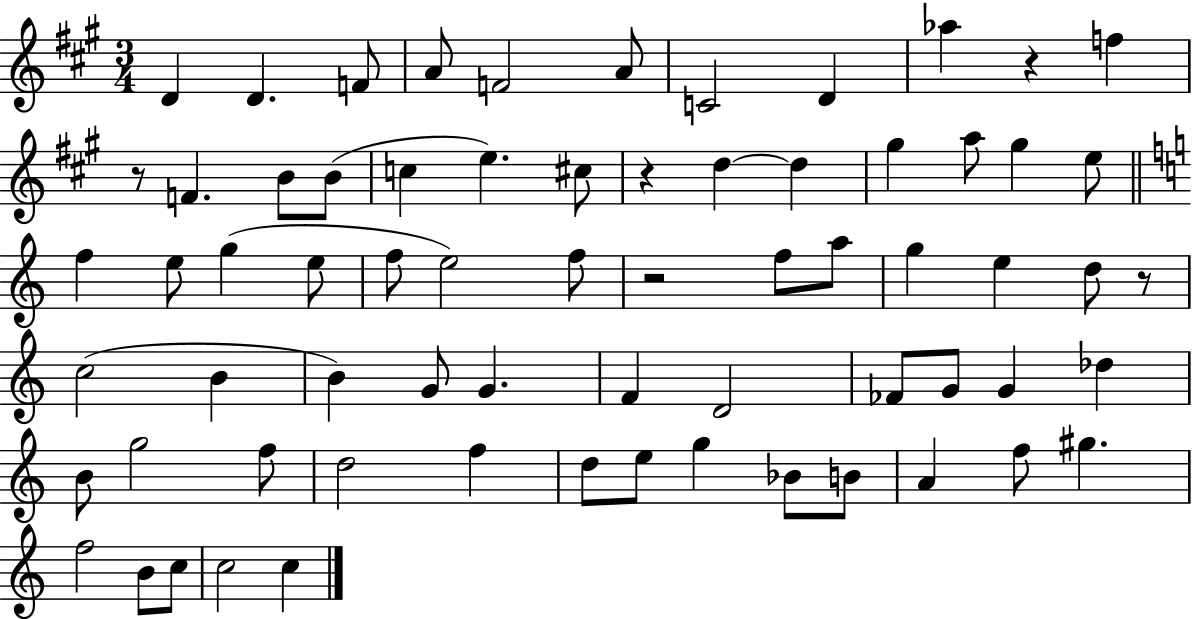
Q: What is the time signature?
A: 3/4